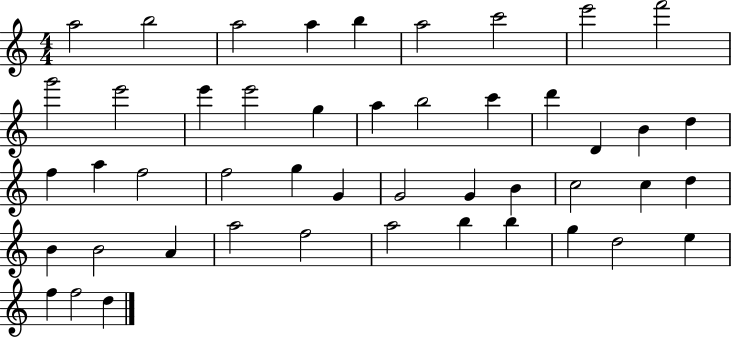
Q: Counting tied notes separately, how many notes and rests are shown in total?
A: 47